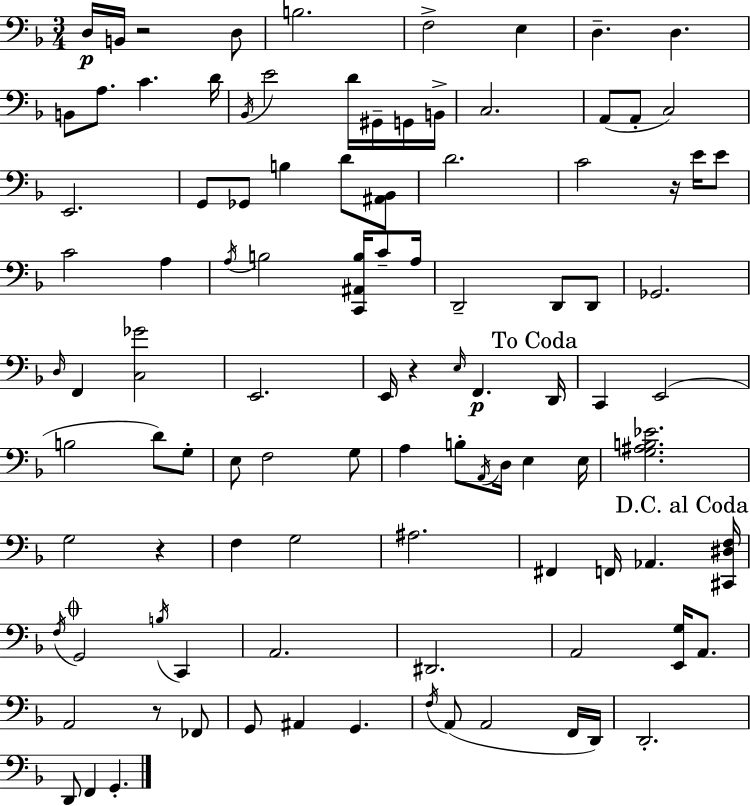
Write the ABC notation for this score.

X:1
T:
M:3/4
L:1/8
K:Dm clef=bass
!p!D,/2 =B,,/2 z4 D, | =B,6 | !accent!F,4 E,2 | !tenuto!D,3 D,3 |
=B,, A,3/2 C3 D/2 | {/B,,/2} E4 D/2 !tenuto!^G,,/2 =G,,/2 !accent!=B,,/2 | C,6 | (A,, .A,, C,4) |
E,,6 | G,, _G,, =B,2 D [^A,,_B,,] | D6 | C4 z/2 E/2 E |
C4 A,2 | {/A,/2} =B,4 [C,,^A,,=B,]/2 !tenuto!C =A,/2 | !tenuto!D,,4 D,, D,, | _G,,6 |
{D,/2} F,,2 [C,_G]4 | E,,6 | E,,/2 z2 {E,/2} !p!F,,3 D,,/2 "^To Coda"| C,,2 (E,,4 |
=B,4 D) .G, | E, F,4 G, | A,2 .=B, {/A,,/2} D,/2 E,2 E,/2 | [G,^A,=B,_E]6 |
G,4 z2 | F,2 G,4 | ^A,6 | ^F,,2 =F,,/2 _A,,3 [^C,,^D,=F,]/2 "^D.C. al Coda"|
{/F,/2} !coda!G,,4 {/=B,/2} C,,2 | A,,6 | ^D,,6 | A,,4 [E,,G,]/2 A,,3/2 |
A,,4 z _F,, | G,, ^A,,2 G,,3 | {/F,/2} (A,, A,,4 F,,/2 D,,/2) | .D,,6 |
D,, F,,2 .G,,3 |]